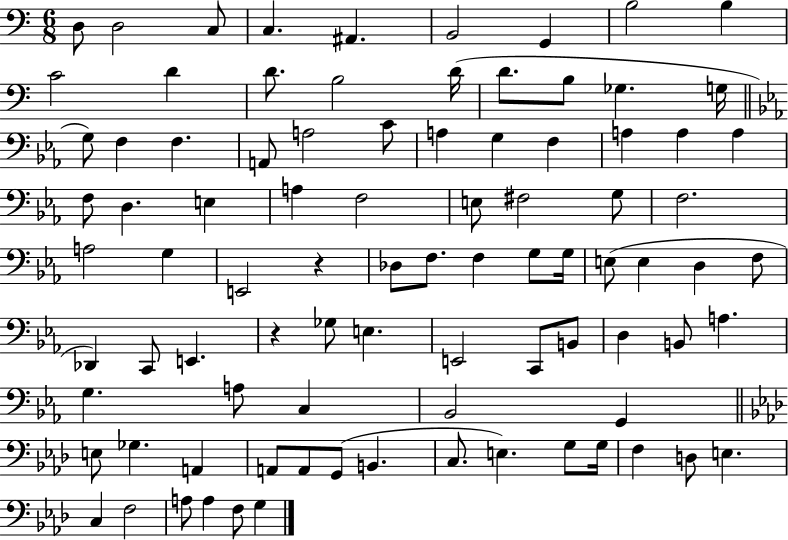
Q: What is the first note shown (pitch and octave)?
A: D3